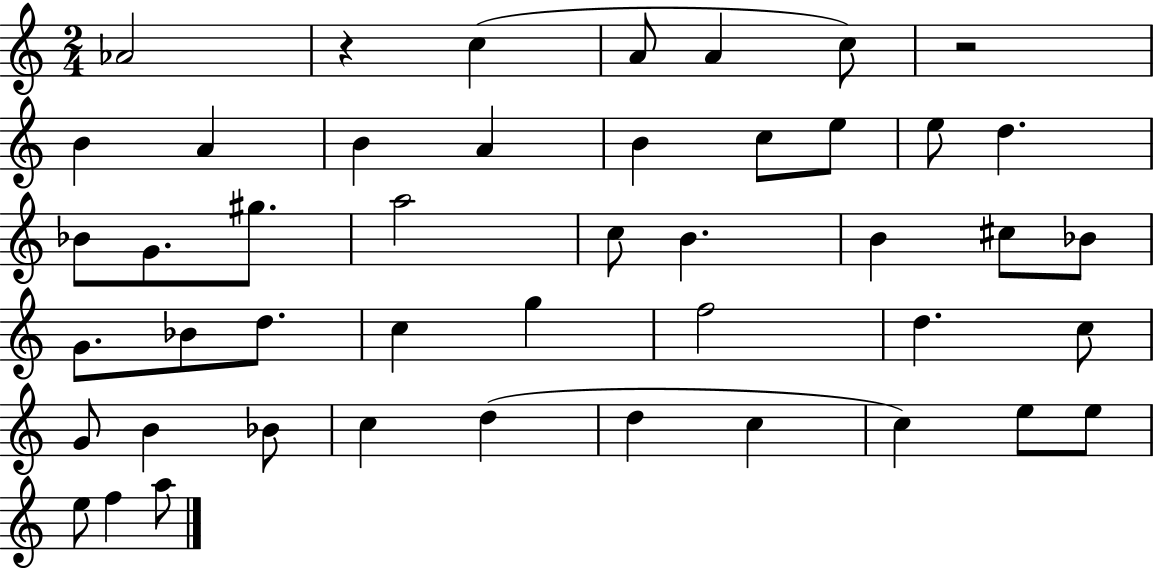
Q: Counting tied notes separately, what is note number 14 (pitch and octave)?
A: D5